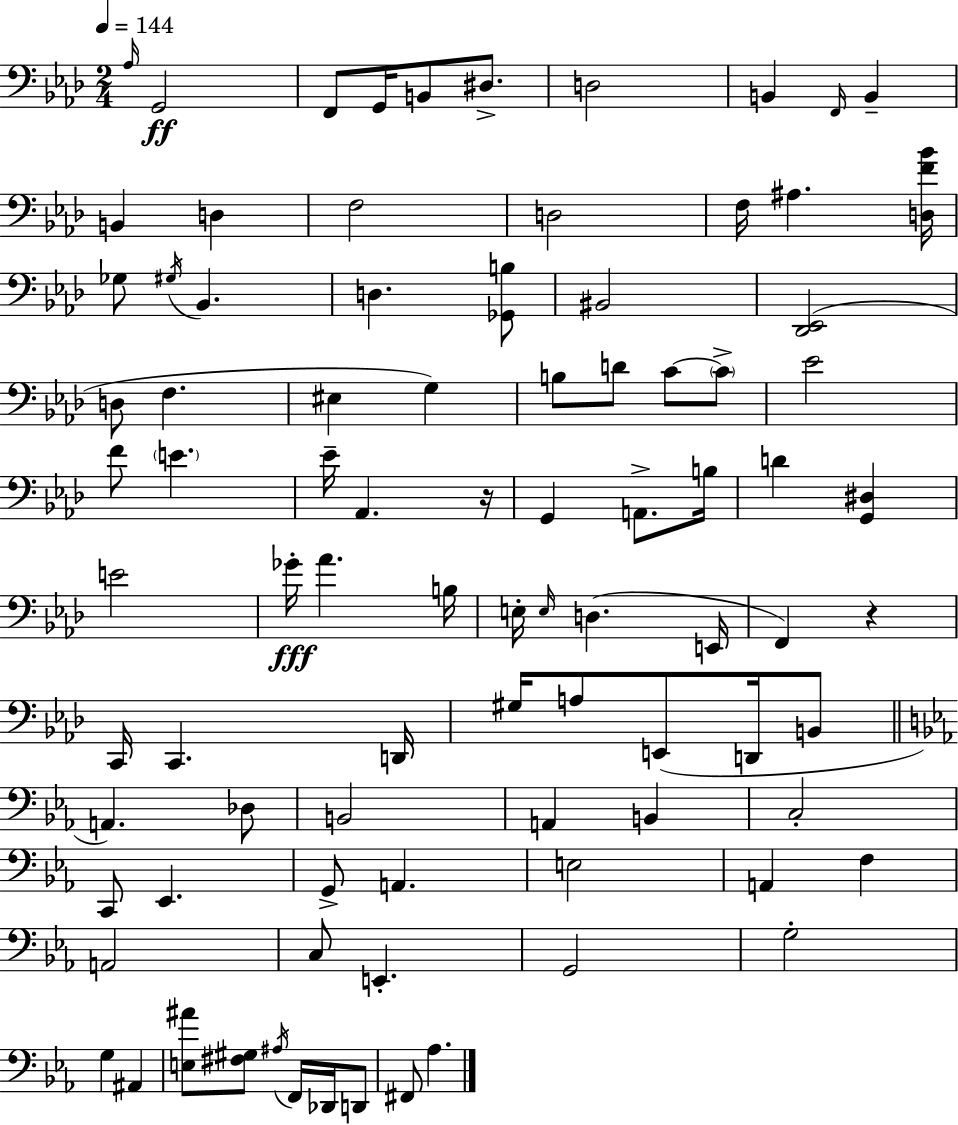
{
  \clef bass
  \numericTimeSignature
  \time 2/4
  \key f \minor
  \tempo 4 = 144
  \grace { aes16 }\ff g,2 | f,8 g,16 b,8 dis8.-> | d2 | b,4 \grace { f,16 } b,4-- | \break b,4 d4 | f2 | d2 | f16 ais4. <d f' bes'>16 | \break ges8 \acciaccatura { gis16 } bes,4. | d4. <ges, b>8 | bis,2 | <des, ees,>2( | \break d8 f4. | eis4 g4) | b8 d'8 c'8~ \parenthesize c'8-> | ees'2 | \break f'8 \parenthesize e'4. | ees'16-- aes,4. r16 | g,4 a,8.-> b16 | d'4 <g, dis>4 | \break e'2 | ges'16-.\fff aes'4. b16 | e16-. \grace { e16 } d4.( e,16 | f,4) r4 | \break c,16 c,4. d,16 | gis16 a8 e,8( d,16 b,8 | \bar "||" \break \key ees \major a,4.) des8 | b,2 | a,4 b,4 | c2-. | \break c,8 ees,4. | g,8-> a,4. | e2 | a,4 f4 | \break a,2 | c8 e,4.-. | g,2 | g2-. | \break g4 ais,4 | <e ais'>8 <fis gis>8 \acciaccatura { ais16 } f,16 des,16 d,8 | fis,8 aes4. | \bar "|."
}